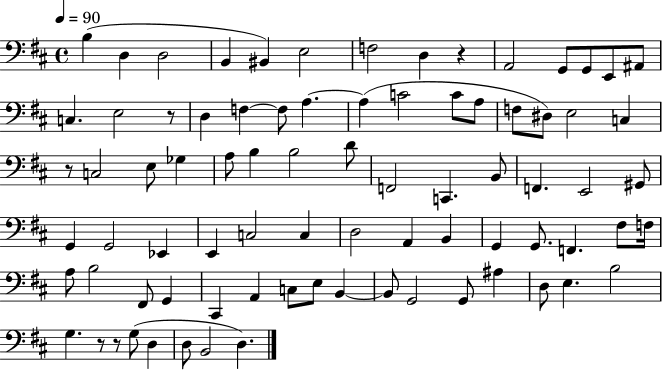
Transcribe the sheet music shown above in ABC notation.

X:1
T:
M:C
L:1/8
Q:1/4=90
K:D clef=bass
(B,2 D,2 D,4 | B,,2 ^B,,2) E,4 | =F,4 D,2 z2 | A,,4 G,, G,, E,, ^A,, |
=C,3 E,4 z | D,2 =F,2- =F, A,3- | (A,2 =C4 =C A, | =F, ^D,) E,4 =C,2 |
z =C,4 E, _G,2 | A, B,2 B,4 D | =F,,4 =C,,3 B,, | =F,,3 E,,4 ^G,, |
G,,2 G,,4 _E,,2 | E,,2 =C,4 =C,2 | D,4 A,,2 B,,2 | G,,2 G,,3/2 =F,,3 ^F, =F,/2 |
A, B,4 F,, G,,2 | C,,2 A,,2 =C, E, B,,2- | B,, G,,4 G,, ^A,2 | D, E,3 B,4 |
G,3 z z (G, D,2 | D, B,,4 D,3) |]